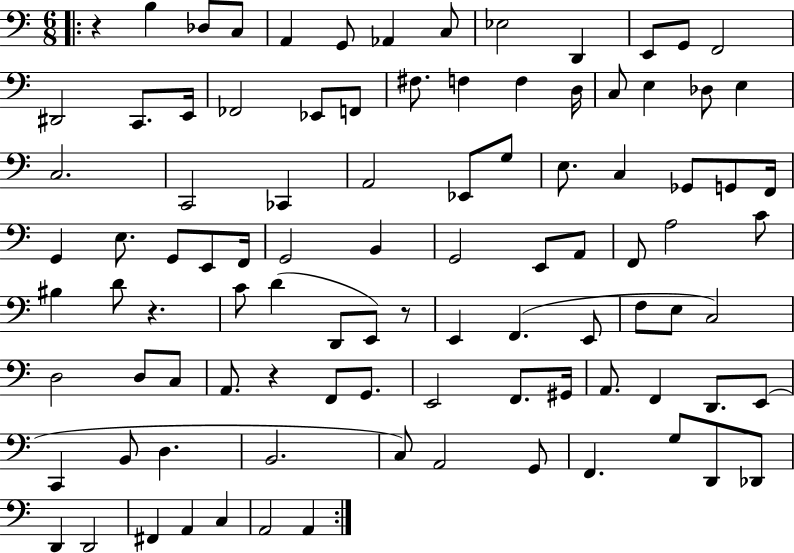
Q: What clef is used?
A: bass